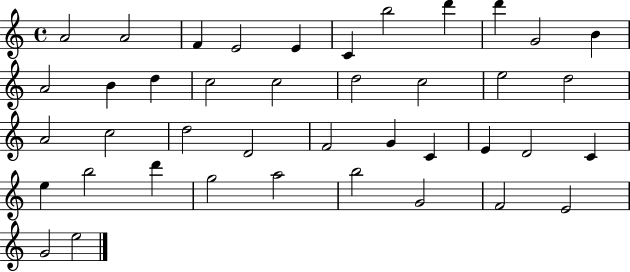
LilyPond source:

{
  \clef treble
  \time 4/4
  \defaultTimeSignature
  \key c \major
  a'2 a'2 | f'4 e'2 e'4 | c'4 b''2 d'''4 | d'''4 g'2 b'4 | \break a'2 b'4 d''4 | c''2 c''2 | d''2 c''2 | e''2 d''2 | \break a'2 c''2 | d''2 d'2 | f'2 g'4 c'4 | e'4 d'2 c'4 | \break e''4 b''2 d'''4 | g''2 a''2 | b''2 g'2 | f'2 e'2 | \break g'2 e''2 | \bar "|."
}